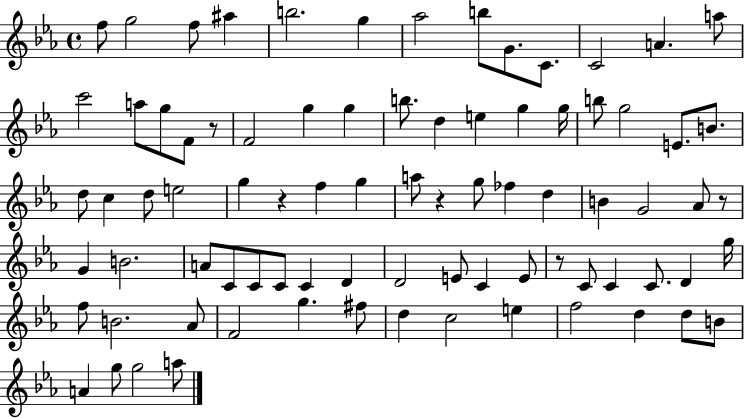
X:1
T:
M:C
L:1/8
K:Eb
f g4 f ^a2 | =b6 g2 | a4 =b G3/2 C3/2 | C4 =A3 =a |
c'4 =a g F z | F4 g2 g2 | =b3/2 d2 =e2 g2 g/2 | =b g4 =E3/2 =B3/2 |
d c2 d =e4 | g2 z2 f2 g2 | =a z2 g _f2 d2 | =B2 G4 A z |
G2 =B6 | =A C C C C2 D2 | D4 =E C2 =E | z C C2 C3/2 D2 g/2 |
f =B6 A | F4 g3 ^f | d2 c4 =e2 | f4 d2 d =B |
=A2 g g4 =a |]